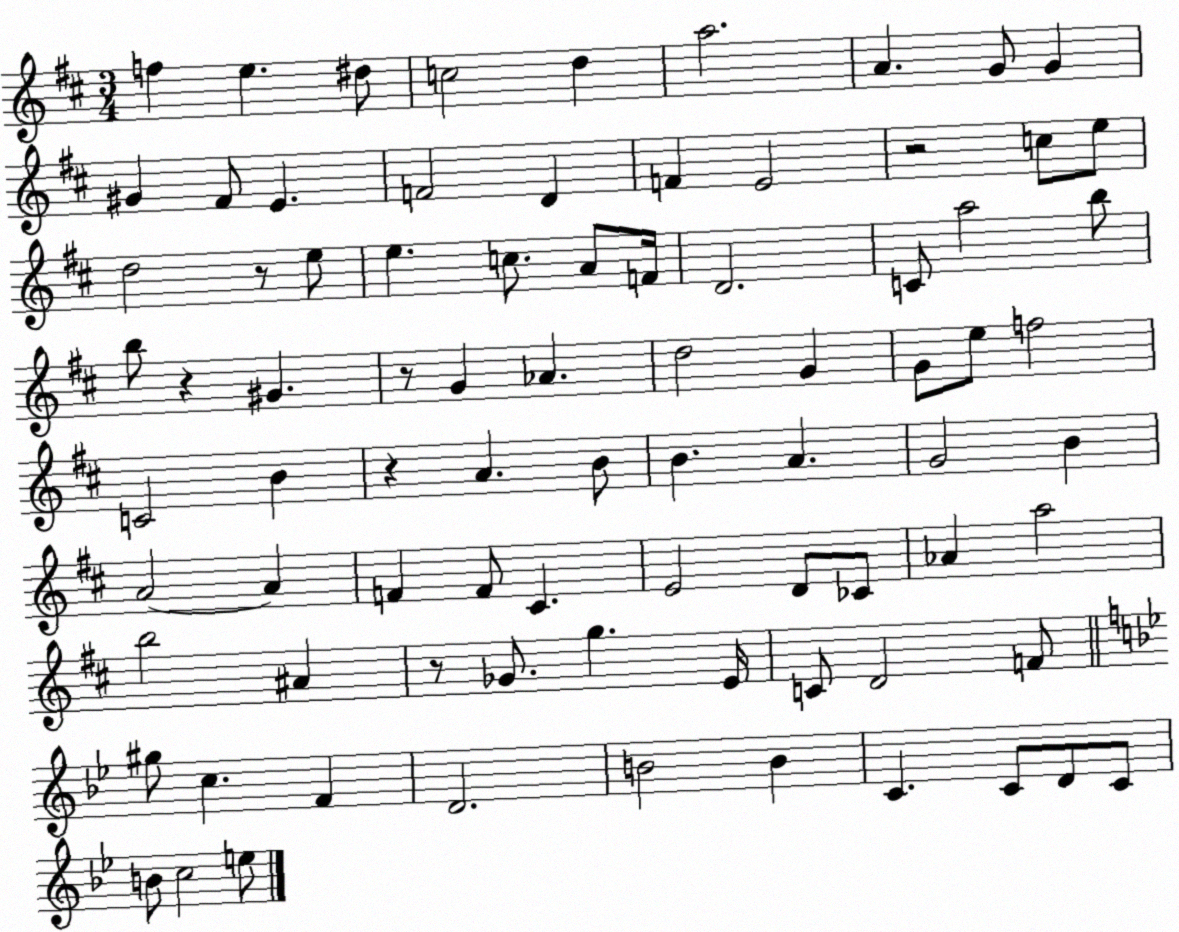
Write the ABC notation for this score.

X:1
T:
M:3/4
L:1/8
K:D
=f2 e3 ^d | =c4 d2 | a6 | A3 G G2 |
^G2 F E3 | =F4 D2 | =F2 E4 | z4 =c e |
d4 z e | e3 =c3/2 A =F/2 | D6 | =C a4 b |
b z2 ^G3 | z G2 _A3 | d4 G2 | G e =f4 |
=C4 B2 | z2 A3 B | B3 A3 | G4 B2 |
A4- A2 | =F2 =F C3 | E4 D _C | _A2 =a4 |
b4 ^A2 | z _G3/2 =g3 E/2 | =C D4 =F ||
K:Gm
^g c3 F2 | D6 | =B4 =B2 | C3 C D C |
=B c4 =e |]